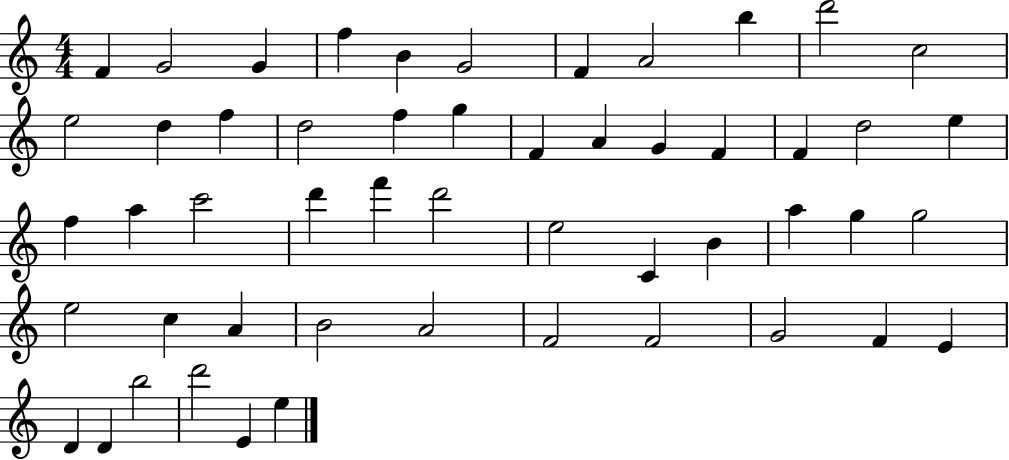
F4/q G4/h G4/q F5/q B4/q G4/h F4/q A4/h B5/q D6/h C5/h E5/h D5/q F5/q D5/h F5/q G5/q F4/q A4/q G4/q F4/q F4/q D5/h E5/q F5/q A5/q C6/h D6/q F6/q D6/h E5/h C4/q B4/q A5/q G5/q G5/h E5/h C5/q A4/q B4/h A4/h F4/h F4/h G4/h F4/q E4/q D4/q D4/q B5/h D6/h E4/q E5/q